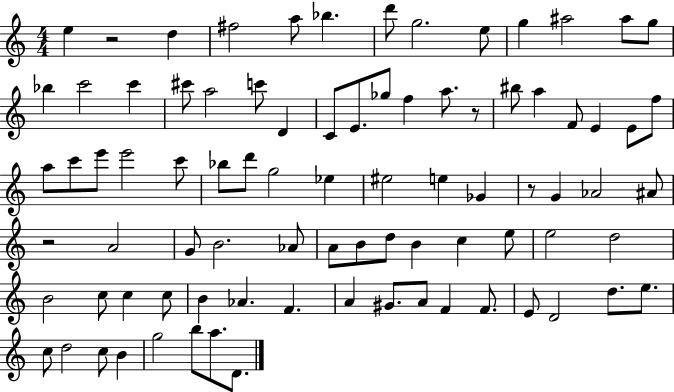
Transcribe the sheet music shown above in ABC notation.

X:1
T:
M:4/4
L:1/8
K:C
e2 z4 d2 | ^f4 a _b3 | d' g6 e | g2 ^a4 ^a g |
_b2 c'4 c'2 | ^c' a4 =c' D2 | C E3/2 _g f2 a3/2 z | ^b a2 F E2 E f |
a c' e' e'4 c' | _b d' g4 _e2 | ^e4 =e2 _G2 | z G2 _A4 ^A |
z4 A4 | G B6 _A | A B d B2 c2 e | e4 d4 |
B4 c c2 c | B2 _A3 F3 | A2 ^G3/2 A F2 F3/2 | E D4 d3/2 e3/2 |
c d4 c B2 | g4 b a3/2 D3/2 |]